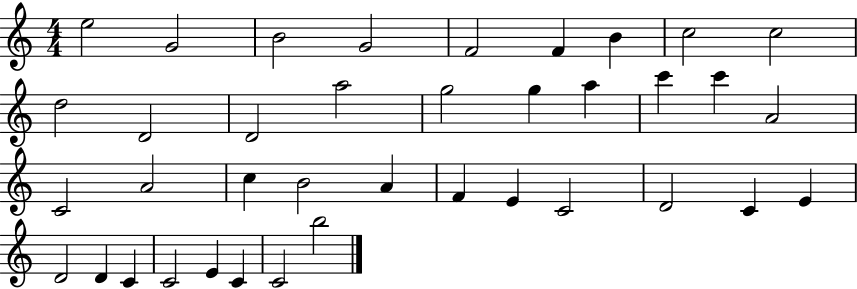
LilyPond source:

{
  \clef treble
  \numericTimeSignature
  \time 4/4
  \key c \major
  e''2 g'2 | b'2 g'2 | f'2 f'4 b'4 | c''2 c''2 | \break d''2 d'2 | d'2 a''2 | g''2 g''4 a''4 | c'''4 c'''4 a'2 | \break c'2 a'2 | c''4 b'2 a'4 | f'4 e'4 c'2 | d'2 c'4 e'4 | \break d'2 d'4 c'4 | c'2 e'4 c'4 | c'2 b''2 | \bar "|."
}